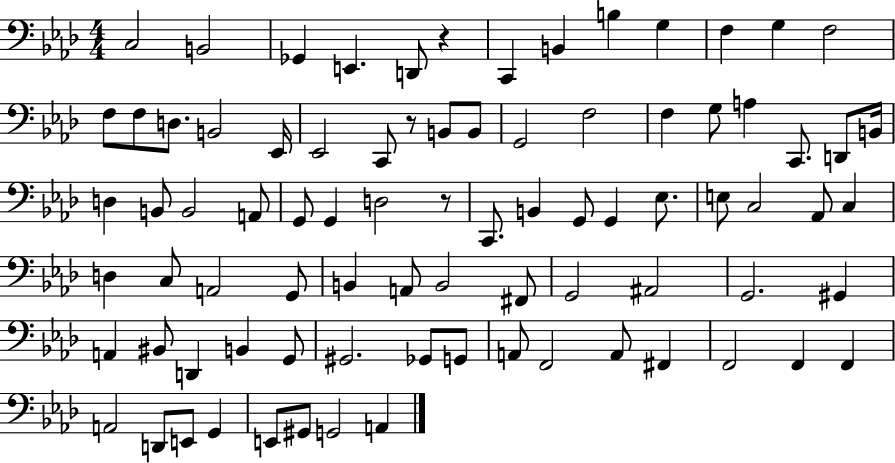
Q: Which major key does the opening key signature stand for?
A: Ab major